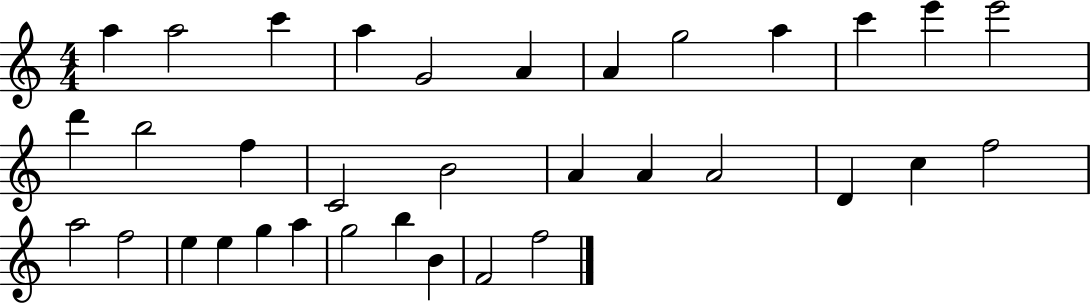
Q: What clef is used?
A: treble